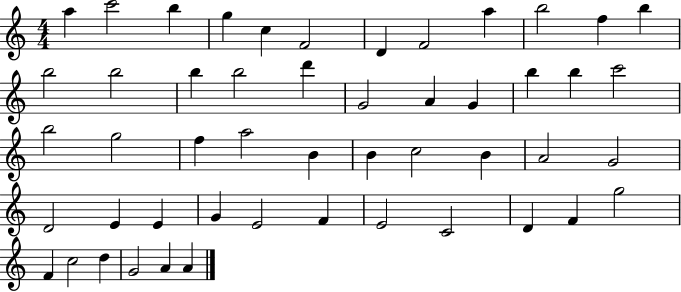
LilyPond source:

{
  \clef treble
  \numericTimeSignature
  \time 4/4
  \key c \major
  a''4 c'''2 b''4 | g''4 c''4 f'2 | d'4 f'2 a''4 | b''2 f''4 b''4 | \break b''2 b''2 | b''4 b''2 d'''4 | g'2 a'4 g'4 | b''4 b''4 c'''2 | \break b''2 g''2 | f''4 a''2 b'4 | b'4 c''2 b'4 | a'2 g'2 | \break d'2 e'4 e'4 | g'4 e'2 f'4 | e'2 c'2 | d'4 f'4 g''2 | \break f'4 c''2 d''4 | g'2 a'4 a'4 | \bar "|."
}